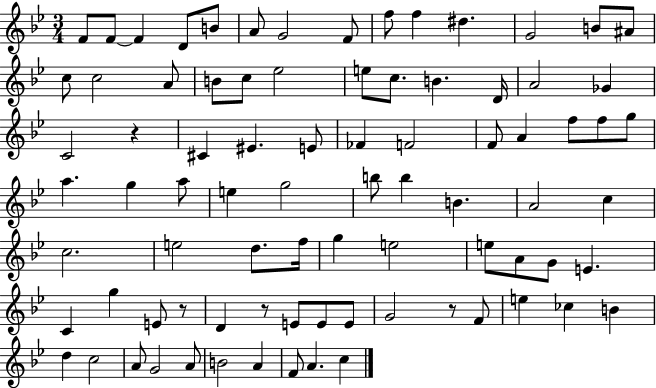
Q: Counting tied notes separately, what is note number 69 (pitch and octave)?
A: B4